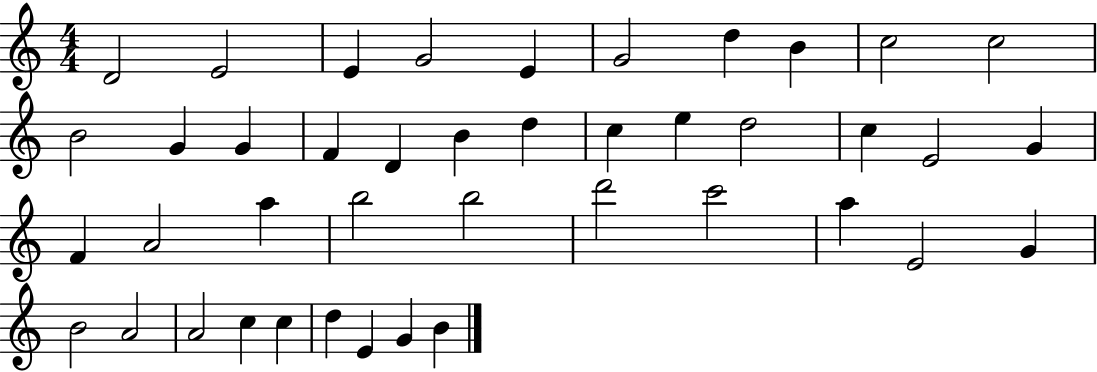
X:1
T:
M:4/4
L:1/8
K:C
D4 E4 | E2 G4 E2 | G4 d2 B2 | c4 c4 |
B4 G2 G2 | F2 D2 B2 d2 | c2 e2 d4 | c2 E4 G2 |
F2 A4 a2 | b4 b4 | d'4 c'4 | a2 E4 G2 |
B4 A4 | A4 c2 c2 | d2 E2 G2 B2 |]